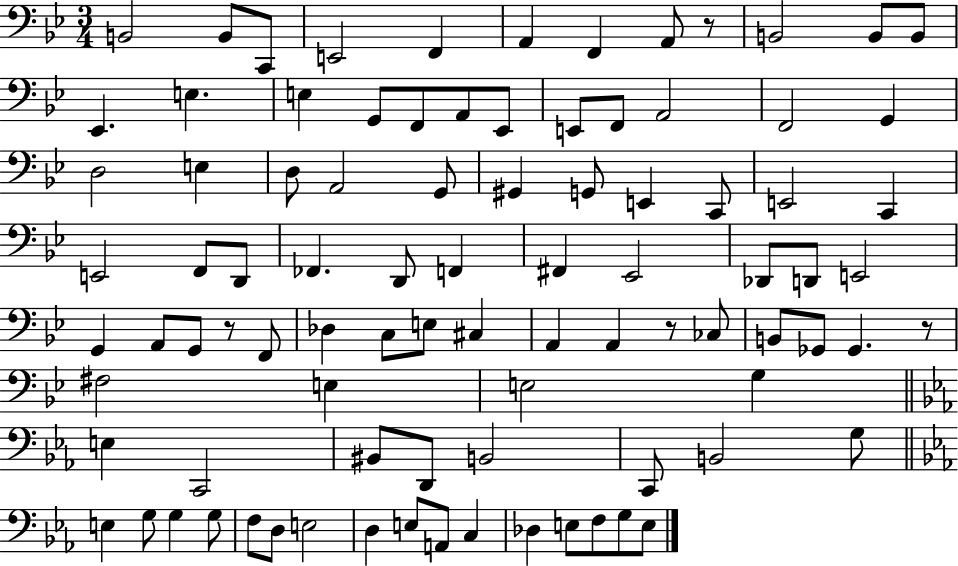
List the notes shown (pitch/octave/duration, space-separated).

B2/h B2/e C2/e E2/h F2/q A2/q F2/q A2/e R/e B2/h B2/e B2/e Eb2/q. E3/q. E3/q G2/e F2/e A2/e Eb2/e E2/e F2/e A2/h F2/h G2/q D3/h E3/q D3/e A2/h G2/e G#2/q G2/e E2/q C2/e E2/h C2/q E2/h F2/e D2/e Fb2/q. D2/e F2/q F#2/q Eb2/h Db2/e D2/e E2/h G2/q A2/e G2/e R/e F2/e Db3/q C3/e E3/e C#3/q A2/q A2/q R/e Cb3/e B2/e Gb2/e Gb2/q. R/e F#3/h E3/q E3/h G3/q E3/q C2/h B#2/e D2/e B2/h C2/e B2/h G3/e E3/q G3/e G3/q G3/e F3/e D3/e E3/h D3/q E3/e A2/e C3/q Db3/q E3/e F3/e G3/e E3/e